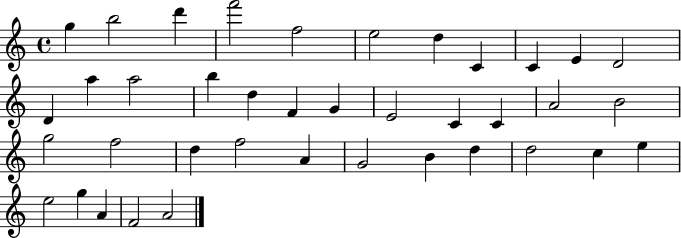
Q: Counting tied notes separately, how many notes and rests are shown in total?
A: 39